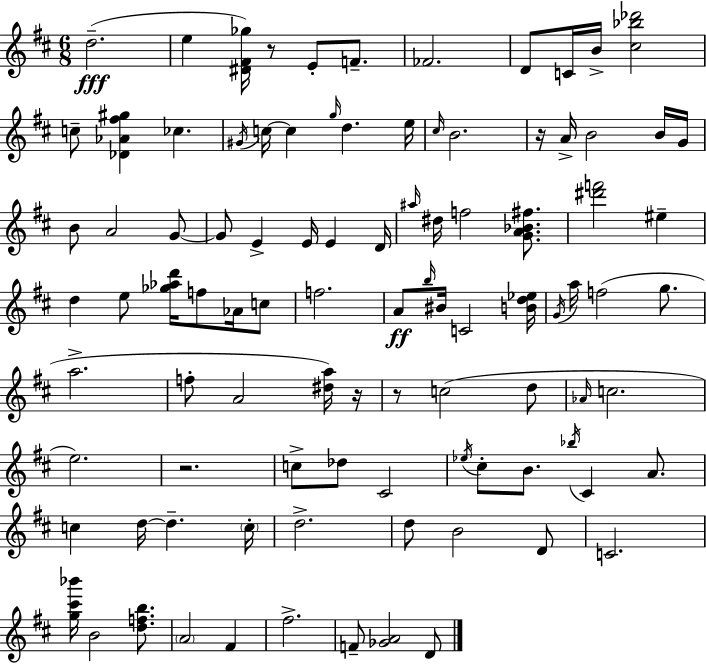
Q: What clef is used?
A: treble